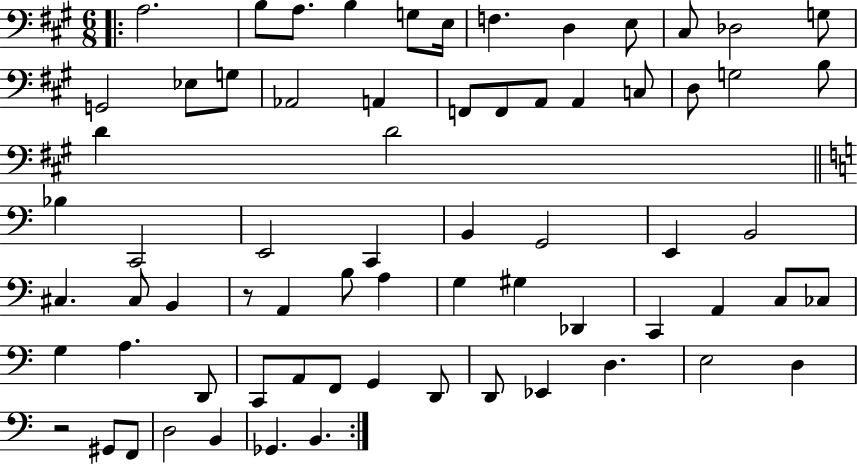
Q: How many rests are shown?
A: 2